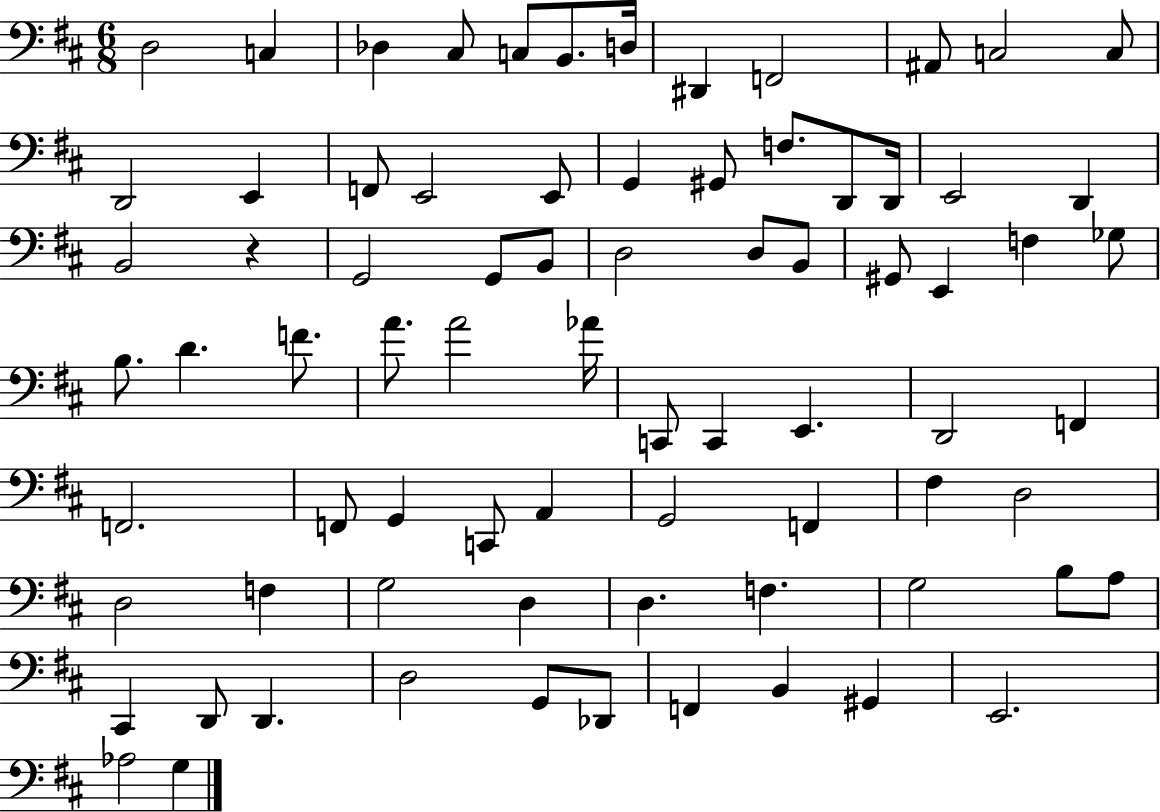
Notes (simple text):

D3/h C3/q Db3/q C#3/e C3/e B2/e. D3/s D#2/q F2/h A#2/e C3/h C3/e D2/h E2/q F2/e E2/h E2/e G2/q G#2/e F3/e. D2/e D2/s E2/h D2/q B2/h R/q G2/h G2/e B2/e D3/h D3/e B2/e G#2/e E2/q F3/q Gb3/e B3/e. D4/q. F4/e. A4/e. A4/h Ab4/s C2/e C2/q E2/q. D2/h F2/q F2/h. F2/e G2/q C2/e A2/q G2/h F2/q F#3/q D3/h D3/h F3/q G3/h D3/q D3/q. F3/q. G3/h B3/e A3/e C#2/q D2/e D2/q. D3/h G2/e Db2/e F2/q B2/q G#2/q E2/h. Ab3/h G3/q